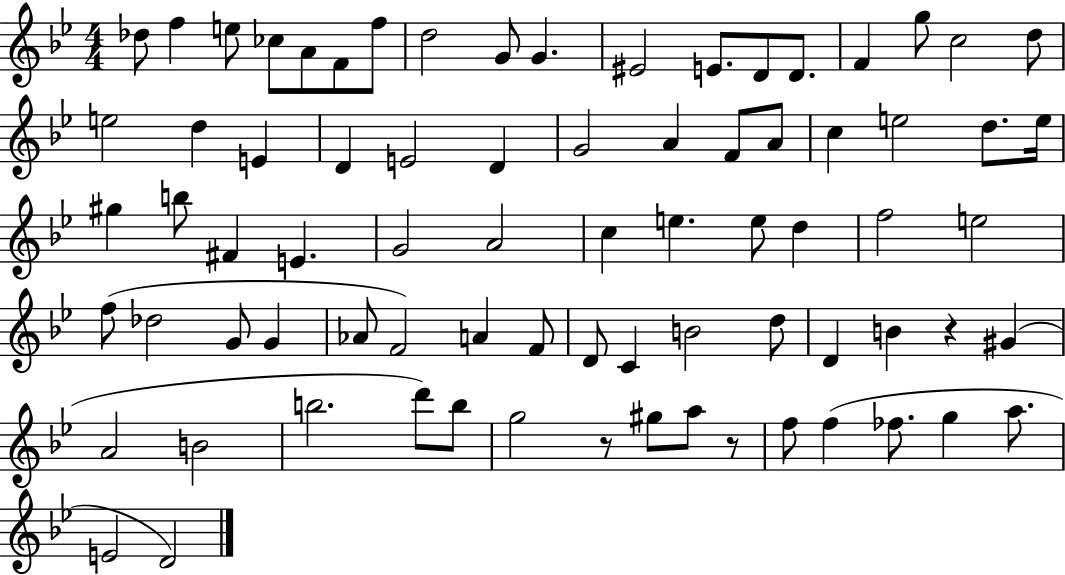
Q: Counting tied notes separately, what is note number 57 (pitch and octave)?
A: D4